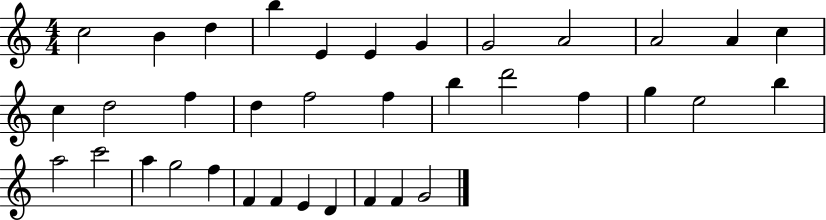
X:1
T:
M:4/4
L:1/8
K:C
c4 B2 d2 | b2 E2 E2 G2 | G4 A4 | A4 A2 c2 |
c2 d4 f2 | d2 f4 f2 | b2 d'4 f2 | g2 e4 b2 |
a4 c'4 | a2 g4 f2 | F2 F2 E2 D2 | F2 F2 G4 |]